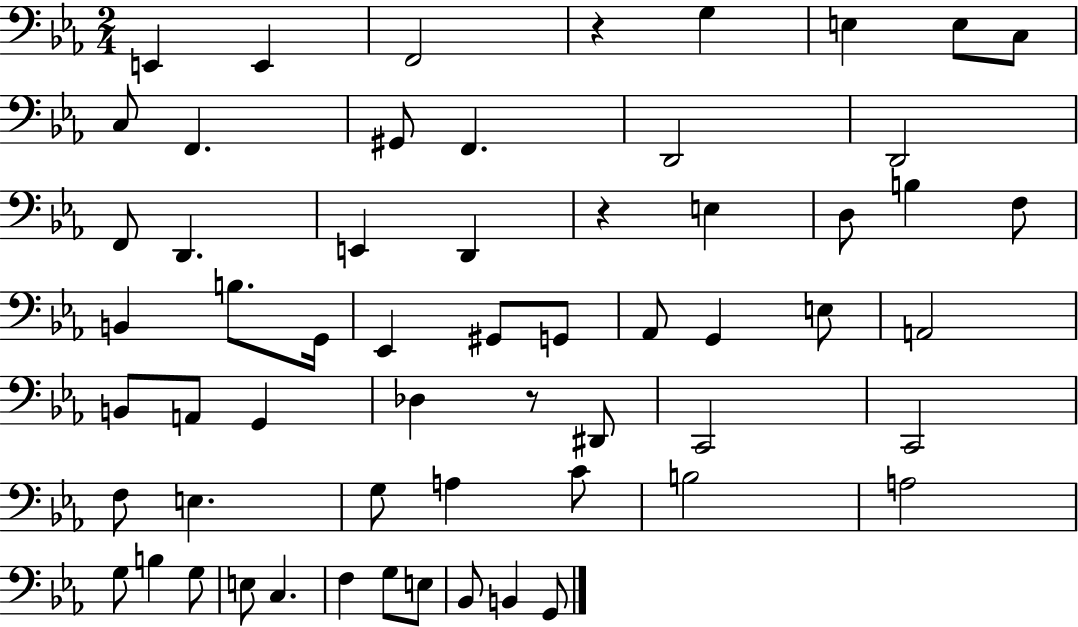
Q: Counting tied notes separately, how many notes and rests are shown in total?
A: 59